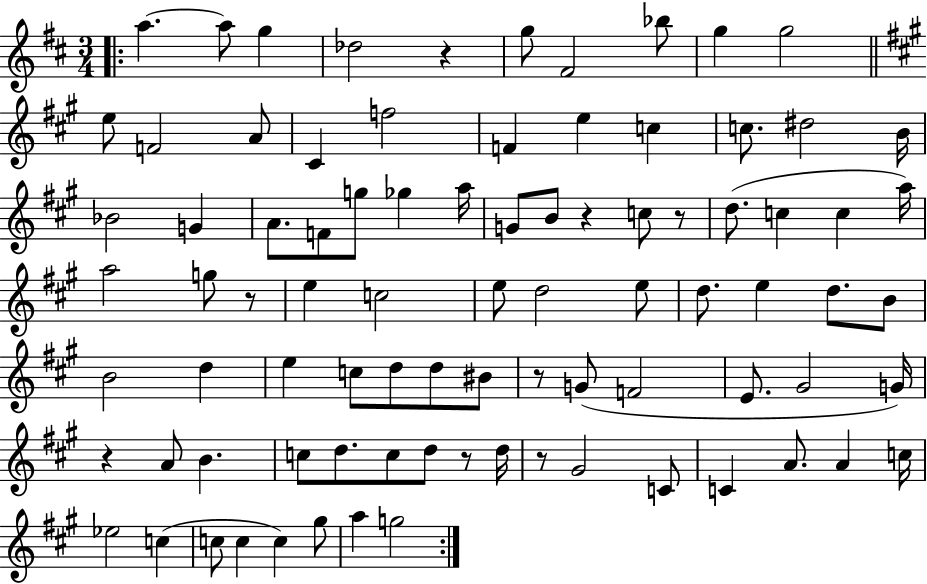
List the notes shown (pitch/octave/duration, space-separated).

A5/q. A5/e G5/q Db5/h R/q G5/e F#4/h Bb5/e G5/q G5/h E5/e F4/h A4/e C#4/q F5/h F4/q E5/q C5/q C5/e. D#5/h B4/s Bb4/h G4/q A4/e. F4/e G5/e Gb5/q A5/s G4/e B4/e R/q C5/e R/e D5/e. C5/q C5/q A5/s A5/h G5/e R/e E5/q C5/h E5/e D5/h E5/e D5/e. E5/q D5/e. B4/e B4/h D5/q E5/q C5/e D5/e D5/e B#4/e R/e G4/e F4/h E4/e. G#4/h G4/s R/q A4/e B4/q. C5/e D5/e. C5/e D5/e R/e D5/s R/e G#4/h C4/e C4/q A4/e. A4/q C5/s Eb5/h C5/q C5/e C5/q C5/q G#5/e A5/q G5/h